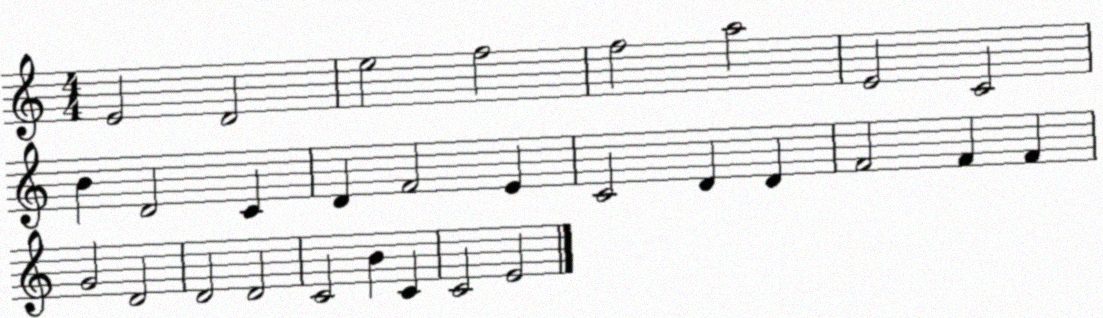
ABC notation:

X:1
T:
M:4/4
L:1/8
K:C
E4 D4 | e4 f4 | f4 a4 | E4 C4 |
B2 D4 C2 | D2 F4 E2 | C4 D2 D2 | F4 F2 F2 |
G4 D4 | D4 D4 | C4 B2 C2 | C4 E4 |]